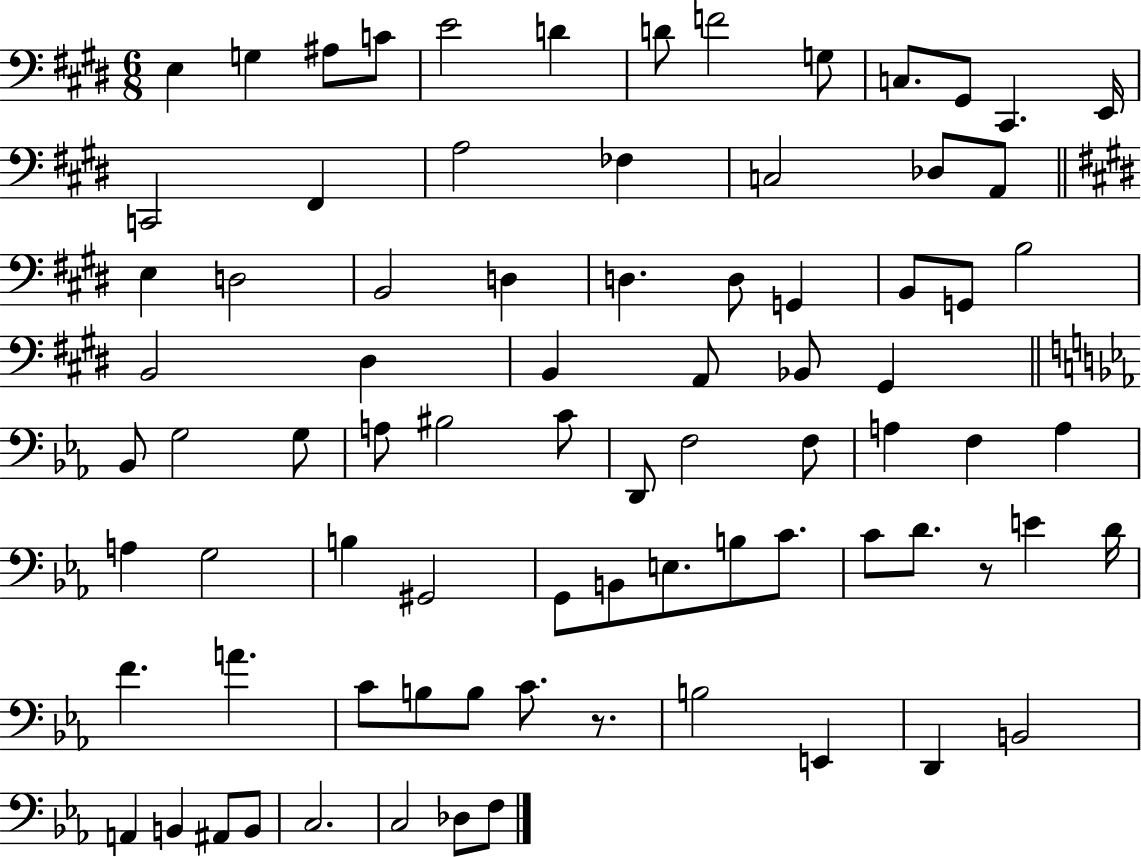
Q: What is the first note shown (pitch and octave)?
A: E3